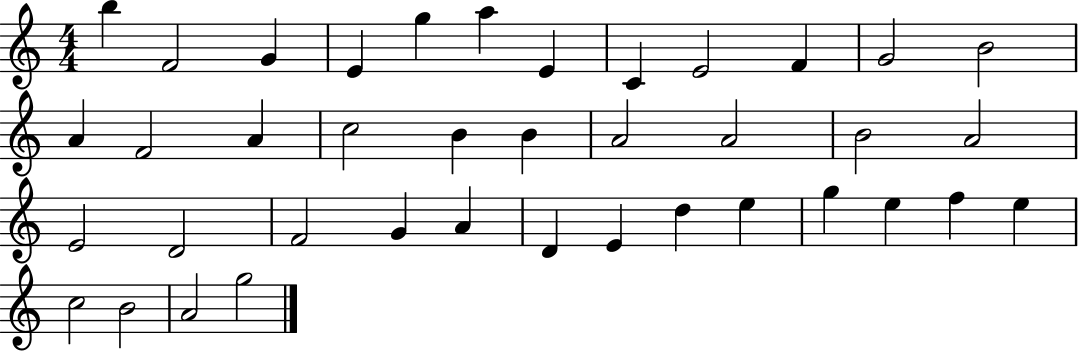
B5/q F4/h G4/q E4/q G5/q A5/q E4/q C4/q E4/h F4/q G4/h B4/h A4/q F4/h A4/q C5/h B4/q B4/q A4/h A4/h B4/h A4/h E4/h D4/h F4/h G4/q A4/q D4/q E4/q D5/q E5/q G5/q E5/q F5/q E5/q C5/h B4/h A4/h G5/h